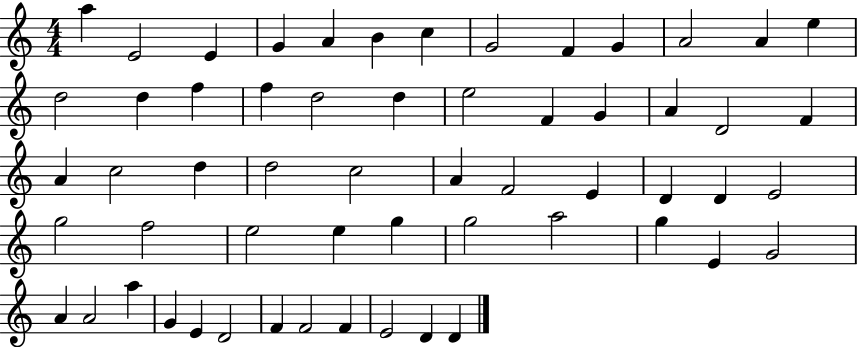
{
  \clef treble
  \numericTimeSignature
  \time 4/4
  \key c \major
  a''4 e'2 e'4 | g'4 a'4 b'4 c''4 | g'2 f'4 g'4 | a'2 a'4 e''4 | \break d''2 d''4 f''4 | f''4 d''2 d''4 | e''2 f'4 g'4 | a'4 d'2 f'4 | \break a'4 c''2 d''4 | d''2 c''2 | a'4 f'2 e'4 | d'4 d'4 e'2 | \break g''2 f''2 | e''2 e''4 g''4 | g''2 a''2 | g''4 e'4 g'2 | \break a'4 a'2 a''4 | g'4 e'4 d'2 | f'4 f'2 f'4 | e'2 d'4 d'4 | \break \bar "|."
}